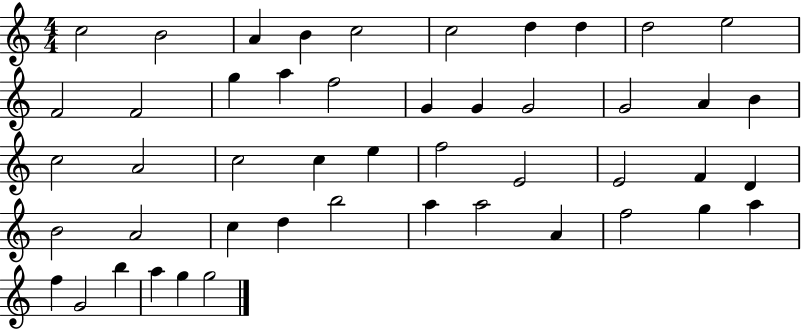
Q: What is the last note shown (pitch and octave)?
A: G5